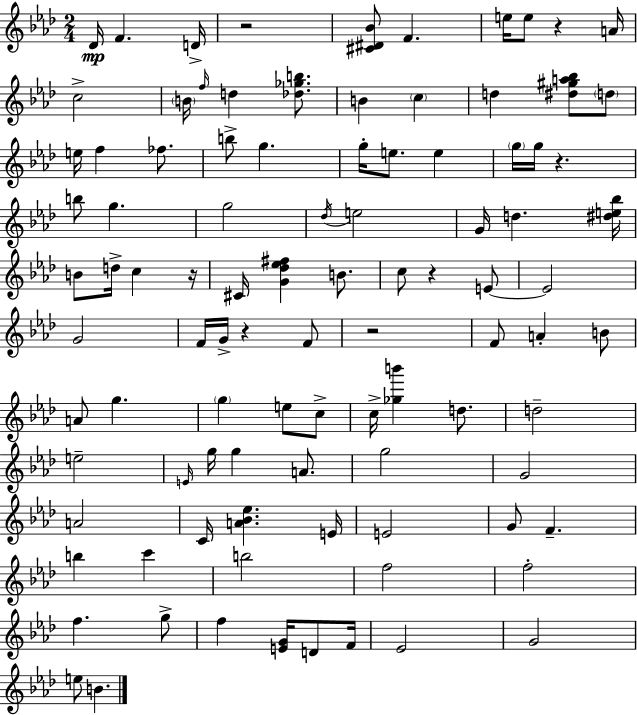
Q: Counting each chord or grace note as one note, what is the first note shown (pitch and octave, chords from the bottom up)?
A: Db4